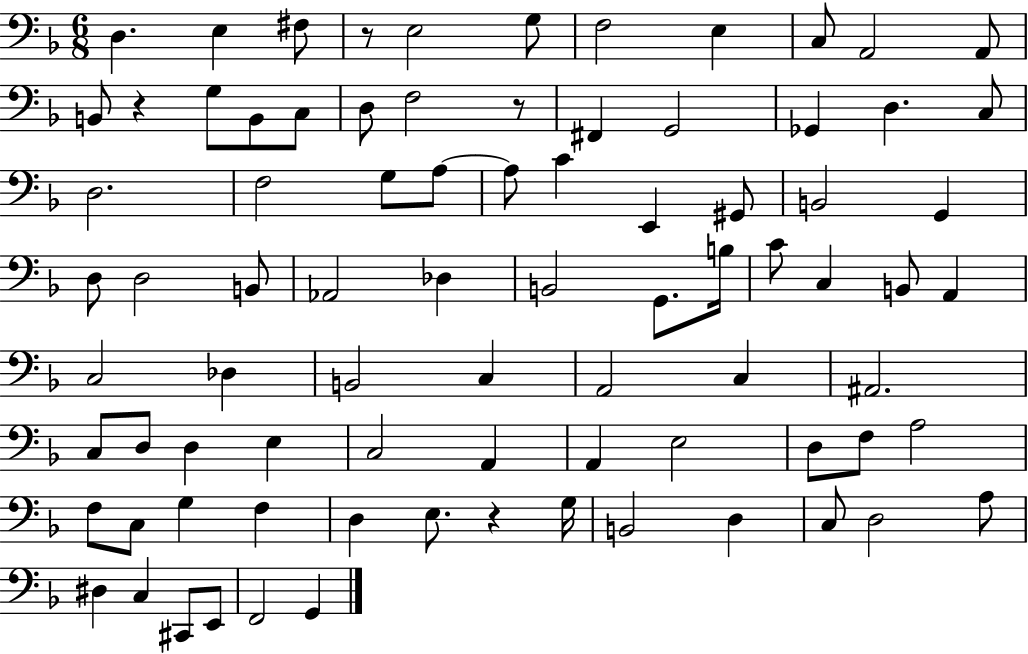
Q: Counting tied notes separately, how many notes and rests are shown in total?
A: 83